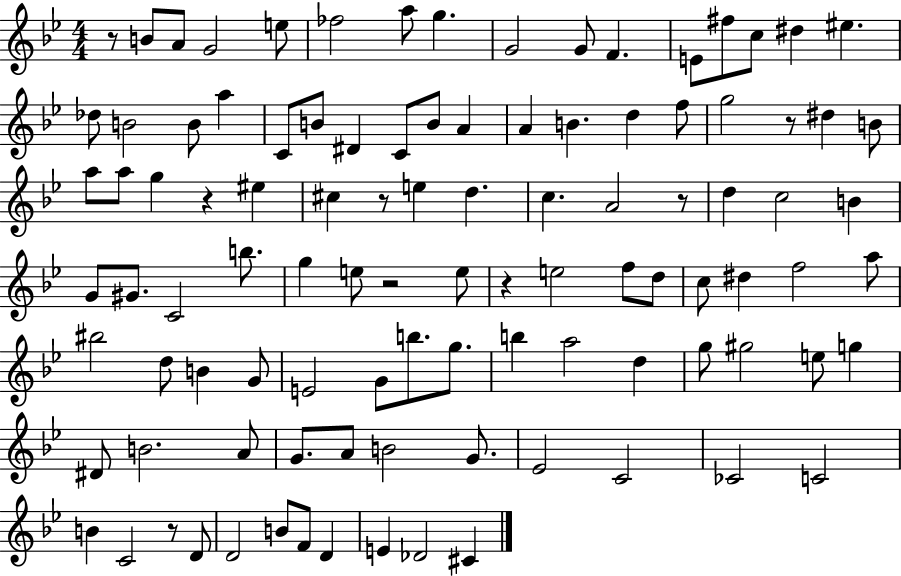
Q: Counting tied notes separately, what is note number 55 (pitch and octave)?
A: C5